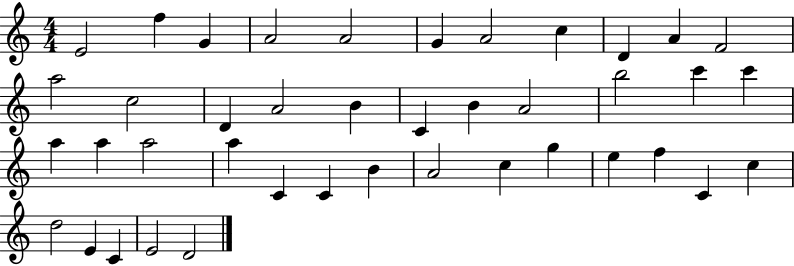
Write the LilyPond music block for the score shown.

{
  \clef treble
  \numericTimeSignature
  \time 4/4
  \key c \major
  e'2 f''4 g'4 | a'2 a'2 | g'4 a'2 c''4 | d'4 a'4 f'2 | \break a''2 c''2 | d'4 a'2 b'4 | c'4 b'4 a'2 | b''2 c'''4 c'''4 | \break a''4 a''4 a''2 | a''4 c'4 c'4 b'4 | a'2 c''4 g''4 | e''4 f''4 c'4 c''4 | \break d''2 e'4 c'4 | e'2 d'2 | \bar "|."
}